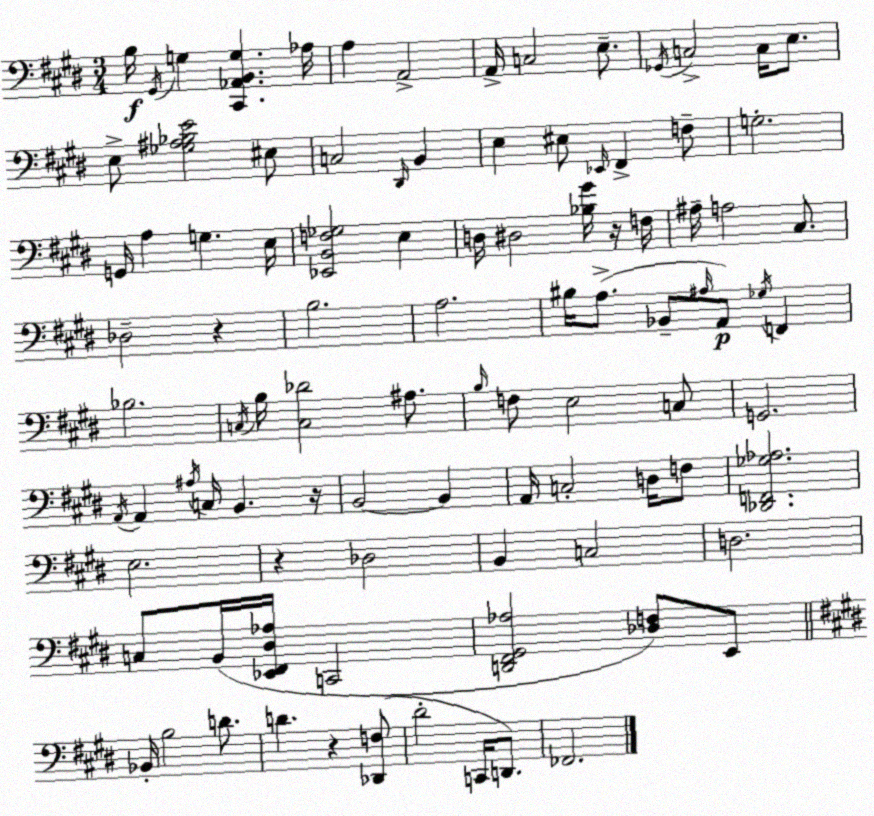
X:1
T:
M:3/4
L:1/8
K:E clef=bass
!f!B,/2 {/G,,/2} =G,2 [C,,_A,,B,,=G,]3 _A,/2 | A,2 !accent!A,,4 | !accent!A,,/2 =C,4 !tenuto!E,3/2 | {/_G,,/2} !accent!=C,4 =C,/2 E,3/2 |
!accent!E, [_G,^A,_B,E]4 ^E, | =C,4 {D,,/2} B,,2 | E,2 ^E, {_E,,/2} !accent!F,,2 !tenuto!=F, | .=G,6 |
=G,,/2 A,2 =G,3 E,/2 | [_E,,B,,=F,_G,]4 =E,2 | =D,/2 ^D,4 [_B,G]/2 z/2 =F,/2 | !tenuto!^A,/2 =A,4 C,3/2 |
!tenuto!_D,4 z2 | B,6 | A,6 | ^B,/2 (!accent!A,3/2 !tenuto!_B,, {^A,/2} !p!=A,,) {/_G,/2} =F,,2 |
_B,6 | {/=C,/2} B,/2 [=C,_D]4 ^A,3/2 | {B,/2} =F, E,4 =C, | =G,,6 |
{/A,,/2} A,,2 {/^A,/2} =C,/2 B,,3 z/2 | B,,4- B,,2 | A,,/2 .=C,4 =D,/2 =F, | [_D,,=F,,_G,_A,]6 |
E,6 | z2 _D,4 | B,,2 =C,4 | =D,6 |
=C, (B,,/2 [_E,,F,,D,_A,]/2 =C,,4 | [=D,,F,,G,,_A,]4 [_D,=F,]) E,, ||
K:E clef=bass
._B,,/2 =B,4 =D3/2 | =D3 z2 ([_D,,=F,] | .D4 =C,,/2 =D,,3/2) | _F,,6 |]